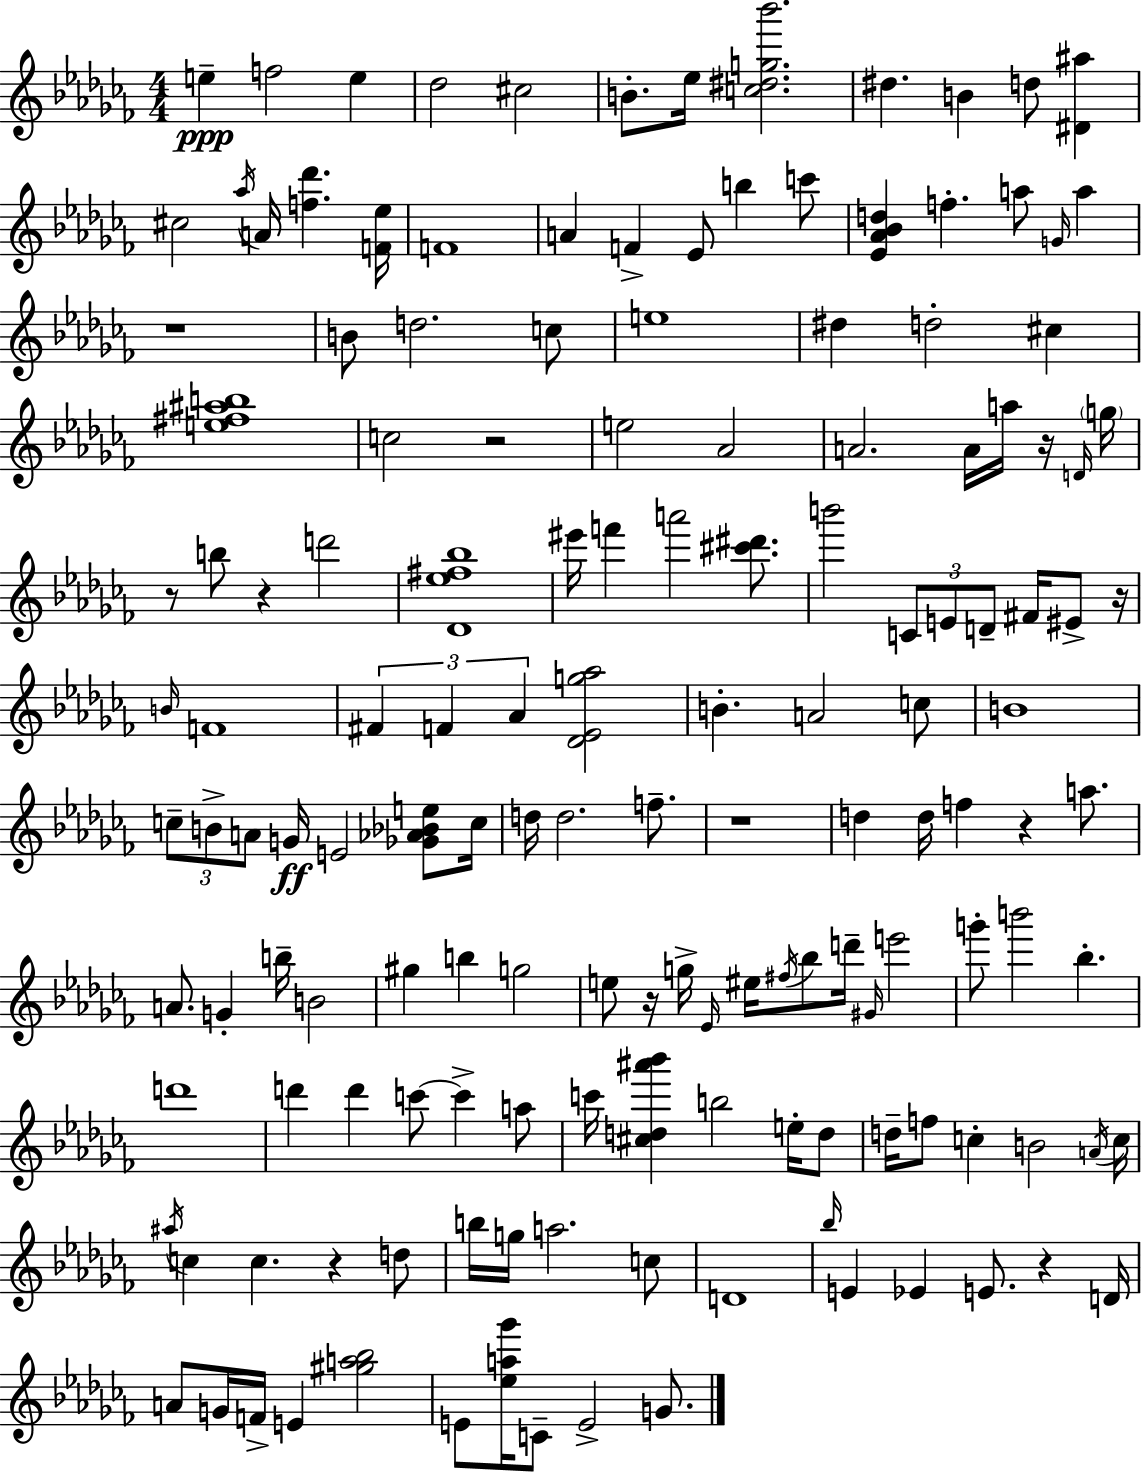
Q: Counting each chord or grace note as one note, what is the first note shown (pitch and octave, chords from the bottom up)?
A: E5